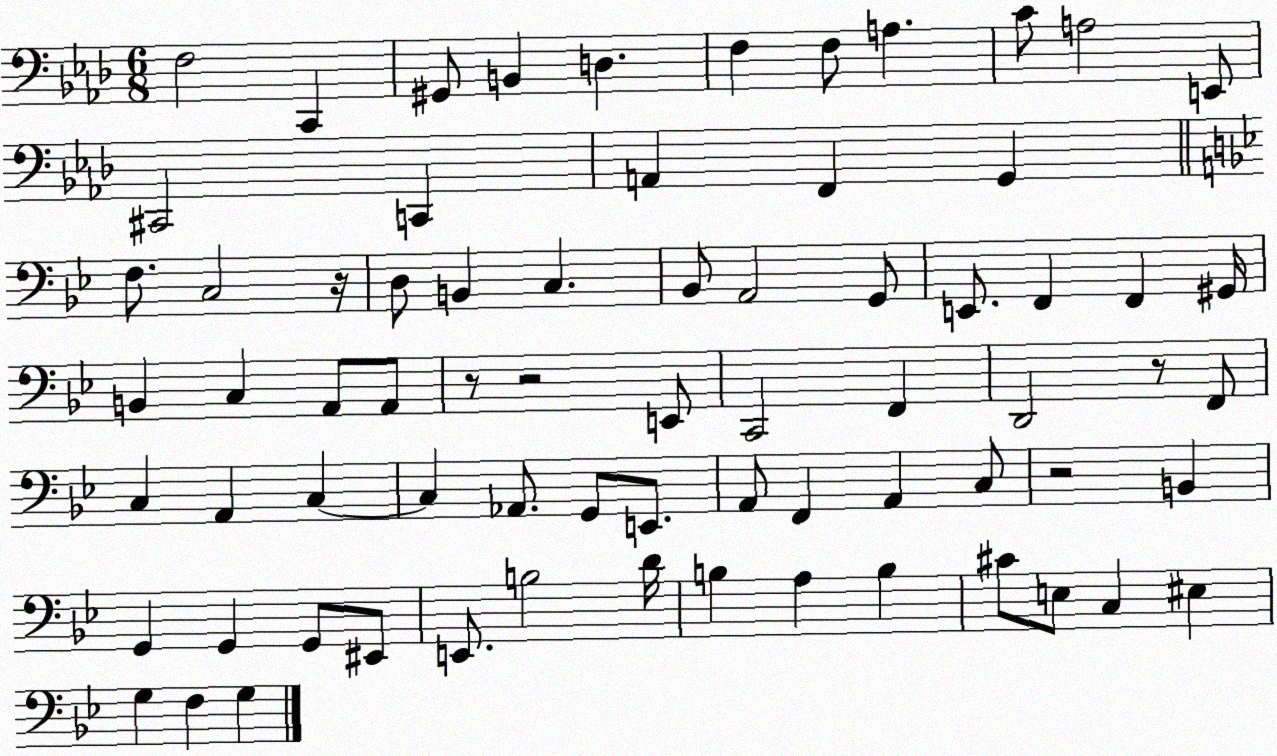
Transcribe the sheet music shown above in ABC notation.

X:1
T:
M:6/8
L:1/8
K:Ab clef=bass
F,4 C,,2 | ^G,, =B,,2 =D,3 | F,2 F, =A,3 | C =A,4 =E,, |
^C,,4 =C,,2 | =A,,2 F,,2 G,,2 ||
K:Gm clef=bass
F,3/2 C,4 z/2 | D, =B,,2 C,3 | B,, A,,4 G,, | =E,,3/2 F,,2 F,,2 ^G,,/2 |
=B,,2 C,2 A,, A,, | z z4 =E,, | C,,4 F,,2 | D,,4 z F,, |
C,2 A,,2 C,2- | C,2 _A,,3/2 G,, =E,,3/2 | A,, F,,2 A,,2 C, | z4 =B,,2 |
G,,2 G,,2 G,, ^E,, | =E,,3/2 =B,4 D/2 | =B,2 A,2 =B,2 | ^C =E, =C,2 ^E,2 |
G,2 F,2 G,2 |]